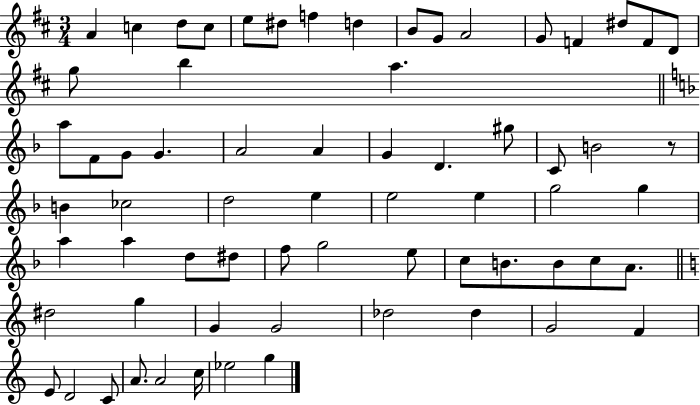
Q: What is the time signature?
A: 3/4